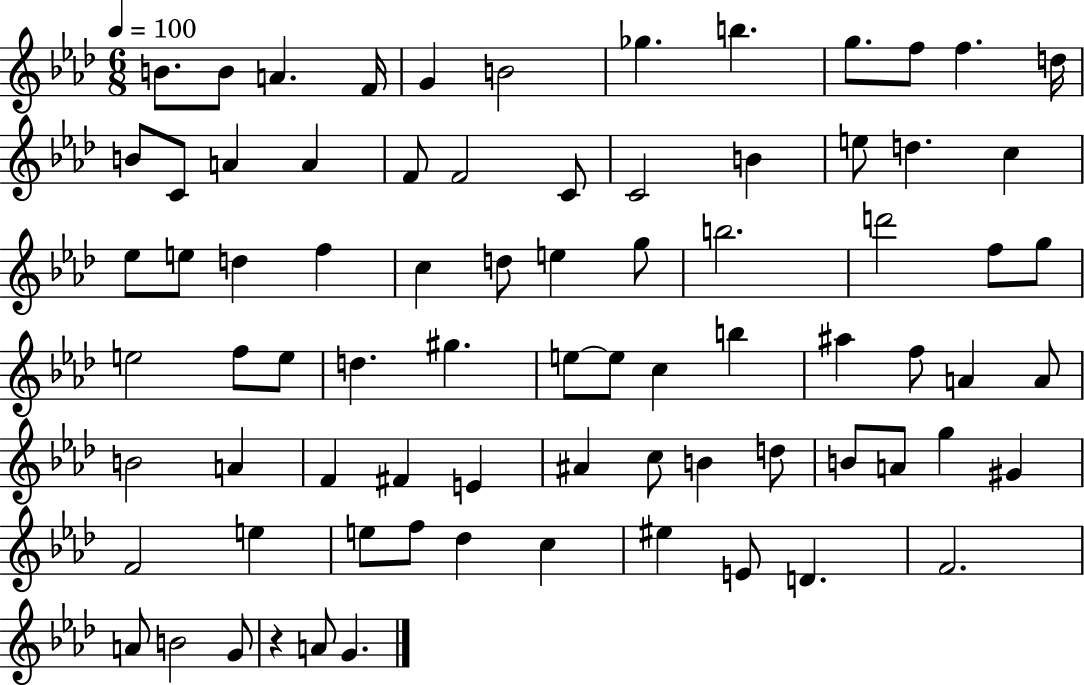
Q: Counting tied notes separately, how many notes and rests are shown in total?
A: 78